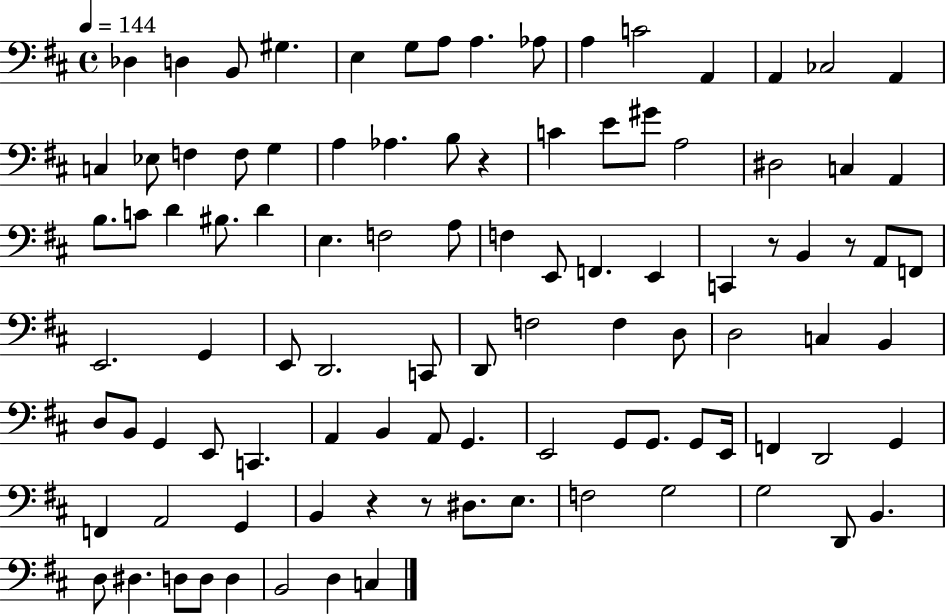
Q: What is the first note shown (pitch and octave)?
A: Db3